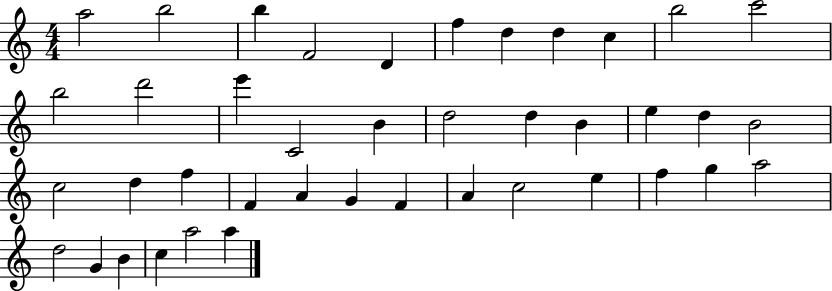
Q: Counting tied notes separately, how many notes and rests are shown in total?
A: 41